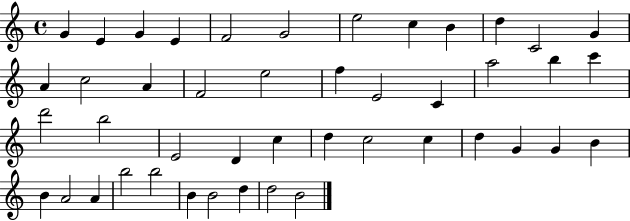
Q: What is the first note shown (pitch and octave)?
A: G4